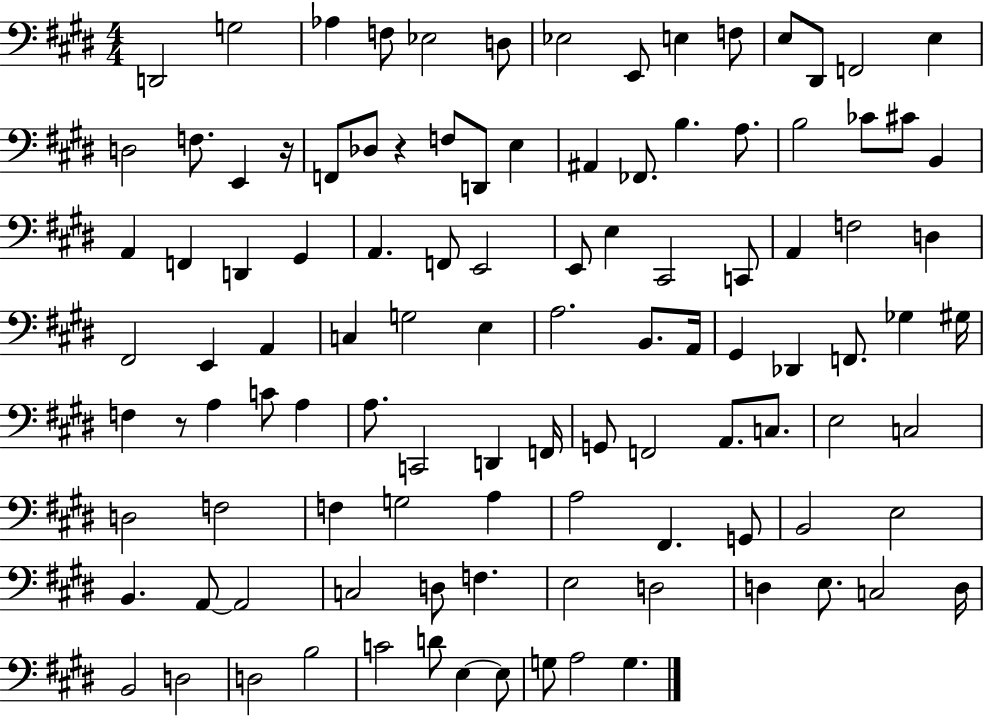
{
  \clef bass
  \numericTimeSignature
  \time 4/4
  \key e \major
  d,2 g2 | aes4 f8 ees2 d8 | ees2 e,8 e4 f8 | e8 dis,8 f,2 e4 | \break d2 f8. e,4 r16 | f,8 des8 r4 f8 d,8 e4 | ais,4 fes,8. b4. a8. | b2 ces'8 cis'8 b,4 | \break a,4 f,4 d,4 gis,4 | a,4. f,8 e,2 | e,8 e4 cis,2 c,8 | a,4 f2 d4 | \break fis,2 e,4 a,4 | c4 g2 e4 | a2. b,8. a,16 | gis,4 des,4 f,8. ges4 gis16 | \break f4 r8 a4 c'8 a4 | a8. c,2 d,4 f,16 | g,8 f,2 a,8. c8. | e2 c2 | \break d2 f2 | f4 g2 a4 | a2 fis,4. g,8 | b,2 e2 | \break b,4. a,8~ a,2 | c2 d8 f4. | e2 d2 | d4 e8. c2 d16 | \break b,2 d2 | d2 b2 | c'2 d'8 e4~ e8 | g8 a2 g4. | \break \bar "|."
}